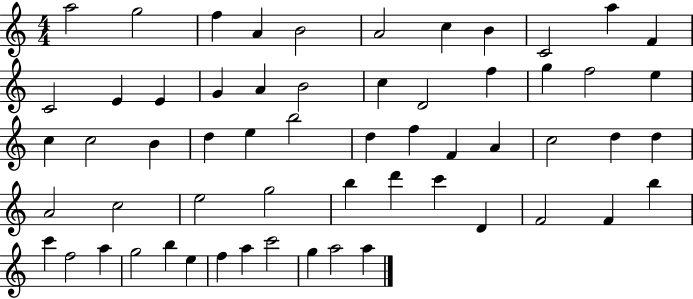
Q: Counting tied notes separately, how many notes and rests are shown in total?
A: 59